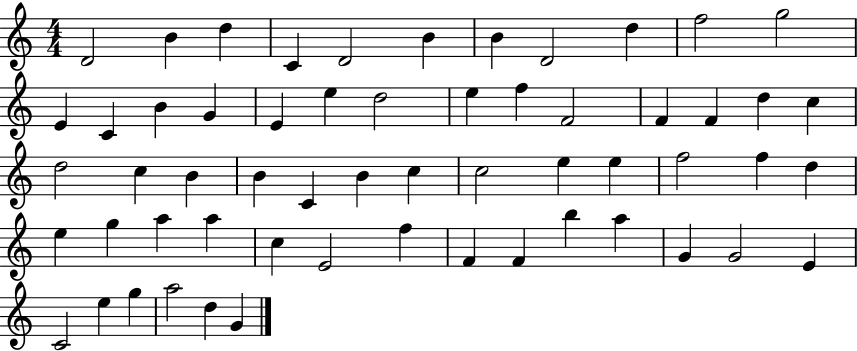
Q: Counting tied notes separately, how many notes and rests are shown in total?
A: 58